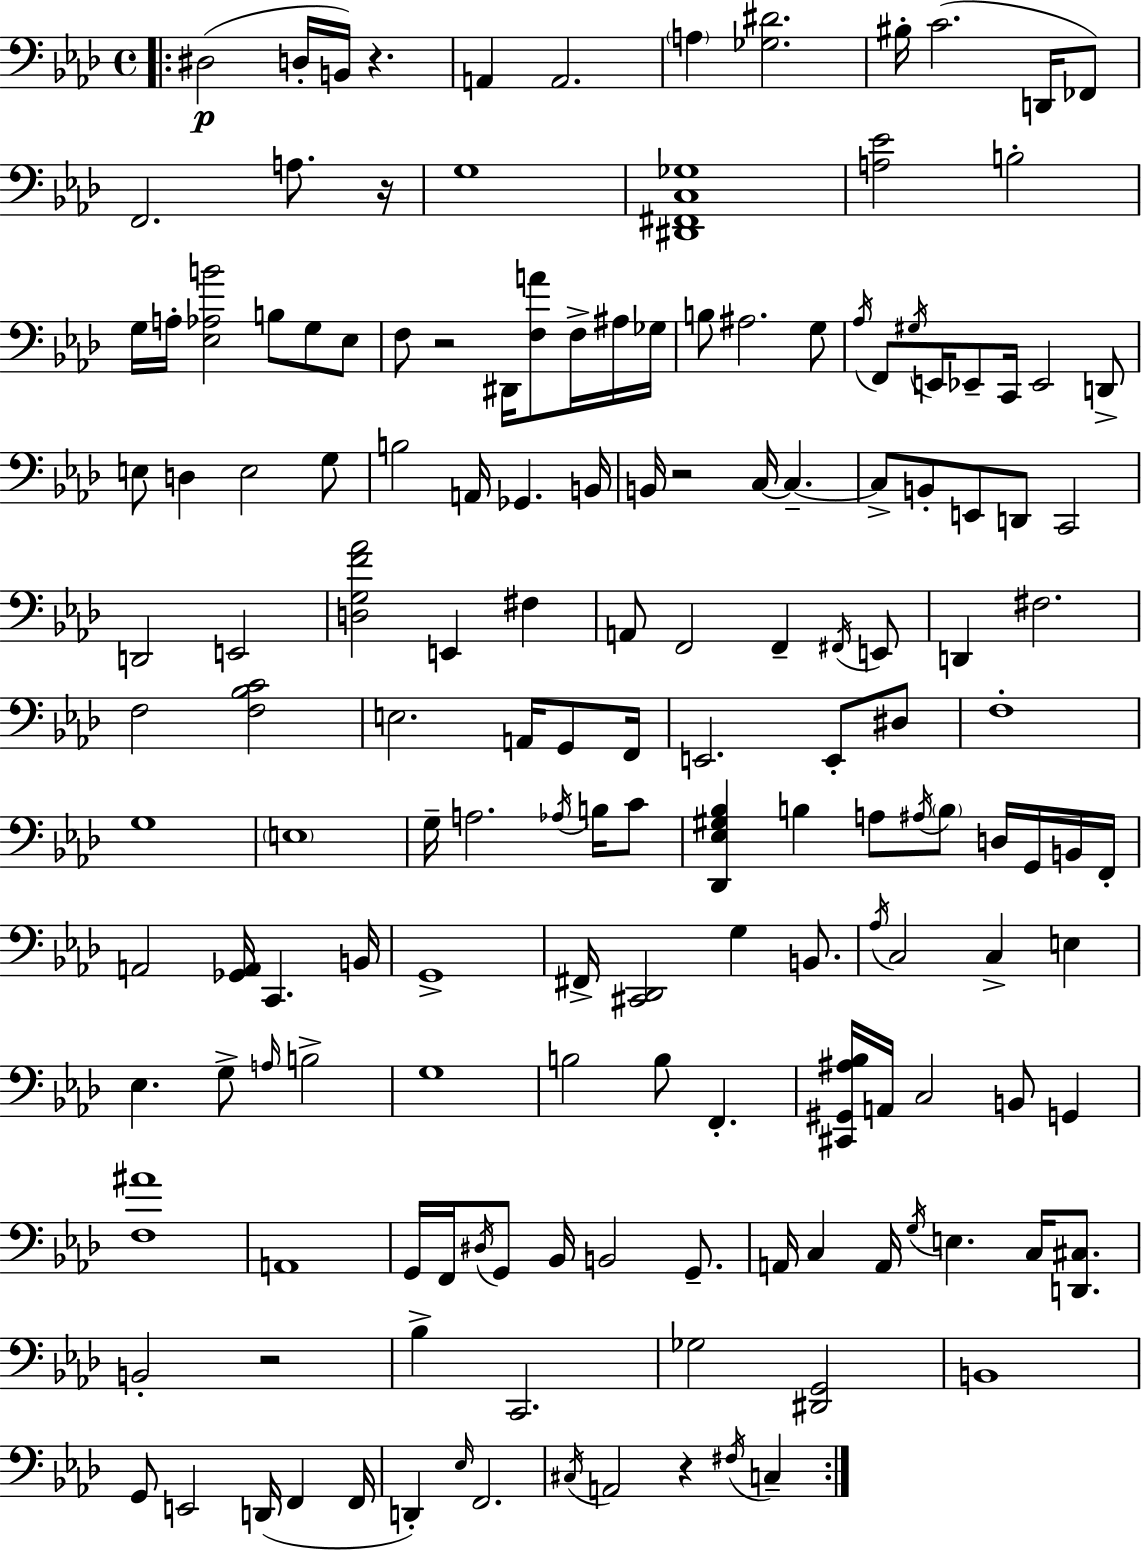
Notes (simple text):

D#3/h D3/s B2/s R/q. A2/q A2/h. A3/q [Gb3,D#4]/h. B#3/s C4/h. D2/s Fb2/e F2/h. A3/e. R/s G3/w [D#2,F#2,C3,Gb3]/w [A3,Eb4]/h B3/h G3/s A3/s [Eb3,Ab3,B4]/h B3/e G3/e Eb3/e F3/e R/h D#2/s [F3,A4]/e F3/s A#3/s Gb3/s B3/e A#3/h. G3/e {Ab3/s} F2/e {G#3/s} E2/s Eb2/e C2/s Eb2/h D2/e E3/e D3/q E3/h G3/e B3/h A2/s Gb2/q. B2/s B2/s R/h C3/s C3/q. C3/e B2/e E2/e D2/e C2/h D2/h E2/h [D3,G3,F4,Ab4]/h E2/q F#3/q A2/e F2/h F2/q {F#2/s} E2/e D2/q F#3/h. F3/h [F3,Bb3,C4]/h E3/h. A2/s G2/e F2/s E2/h. E2/e D#3/e F3/w G3/w E3/w G3/s A3/h. {Ab3/s} B3/s C4/e [Db2,Eb3,G#3,Bb3]/q B3/q A3/e {A#3/s} B3/e D3/s G2/s B2/s F2/s A2/h [Gb2,A2]/s C2/q. B2/s G2/w F#2/s [C#2,Db2]/h G3/q B2/e. {Ab3/s} C3/h C3/q E3/q Eb3/q. G3/e {A3/s} B3/h G3/w B3/h B3/e F2/q. [C#2,G#2,A#3,Bb3]/s A2/s C3/h B2/e G2/q [F3,A#4]/w A2/w G2/s F2/s {D#3/s} G2/e Bb2/s B2/h G2/e. A2/s C3/q A2/s {G3/s} E3/q. C3/s [D2,C#3]/e. B2/h R/h Bb3/q C2/h. Gb3/h [D#2,G2]/h B2/w G2/e E2/h D2/s F2/q F2/s D2/q {Eb3/s} F2/h. {C#3/s} A2/h R/q {F#3/s} C3/q